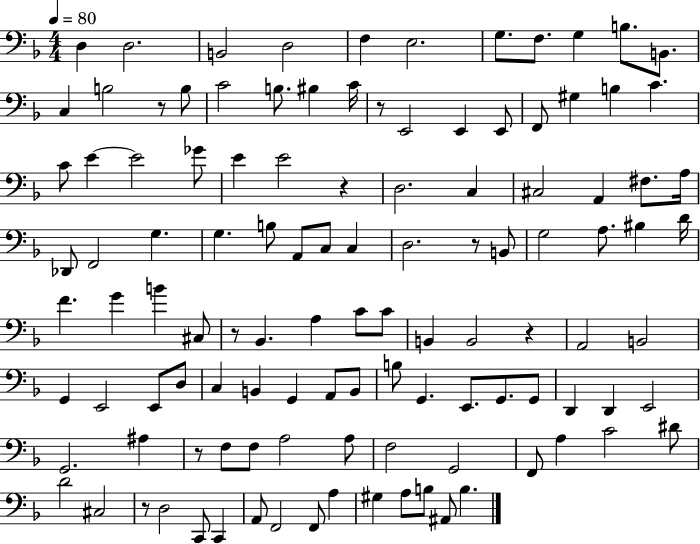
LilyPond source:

{
  \clef bass
  \numericTimeSignature
  \time 4/4
  \key f \major
  \tempo 4 = 80
  d4 d2. | b,2 d2 | f4 e2. | g8. f8. g4 b8. b,8. | \break c4 b2 r8 b8 | c'2 b8. bis4 c'16 | r8 e,2 e,4 e,8 | f,8 gis4 b4 c'4. | \break c'8 e'4~ e'2 ges'8 | e'4 e'2 r4 | d2. c4 | cis2 a,4 fis8. a16 | \break des,8 f,2 g4. | g4. b8 a,8 c8 c4 | d2. r8 b,8 | g2 a8. bis4 d'16 | \break f'4. g'4 b'4 cis8 | r8 bes,4. a4 c'8 c'8 | b,4 b,2 r4 | a,2 b,2 | \break g,4 e,2 e,8 d8 | c4 b,4 g,4 a,8 b,8 | b8 g,4. e,8. g,8. g,8 | d,4 d,4 e,2 | \break g,2. ais4 | r8 f8 f8 a2 a8 | f2 g,2 | f,8 a4 c'2 dis'8 | \break d'2 cis2 | r8 d2 c,8 c,4 | a,8 f,2 f,8 a4 | gis4 a8 b8 ais,8 b4. | \break \bar "|."
}